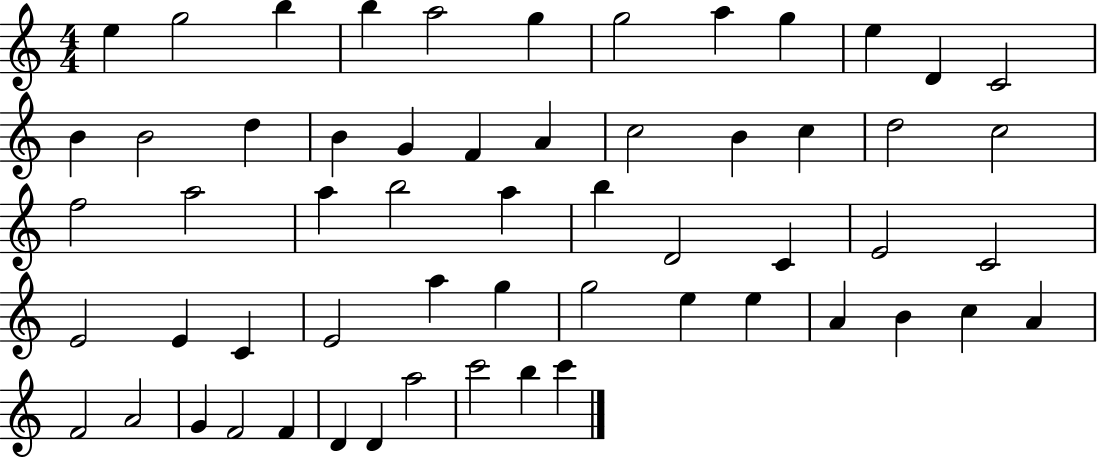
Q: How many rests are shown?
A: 0